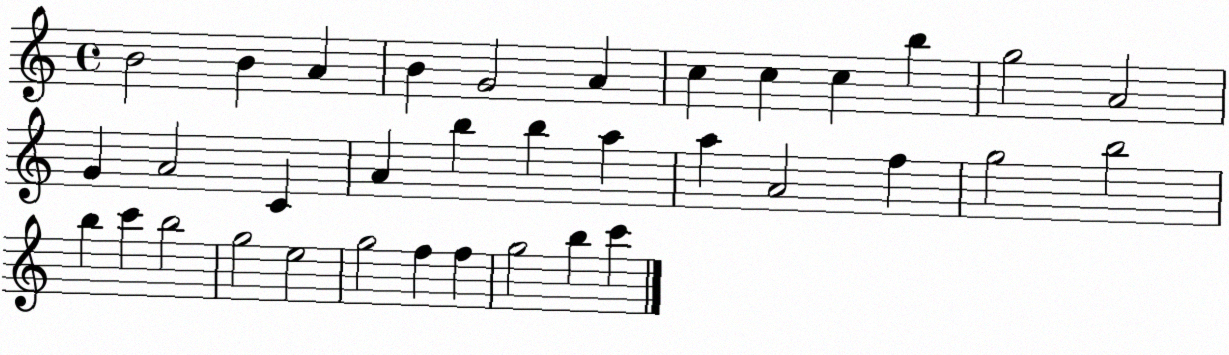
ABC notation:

X:1
T:
M:C
L:1/8
K:C
B4 B2 A2 | B2 G4 A2 | c2 c2 c2 b2 | g4 A4 |
G2 A4 C2 | A2 b2 b2 a2 | a2 A4 f2 | g4 b4 |
b2 c'2 b4 | g4 e4 | g4 f2 f2 | g4 b2 c'2 |]